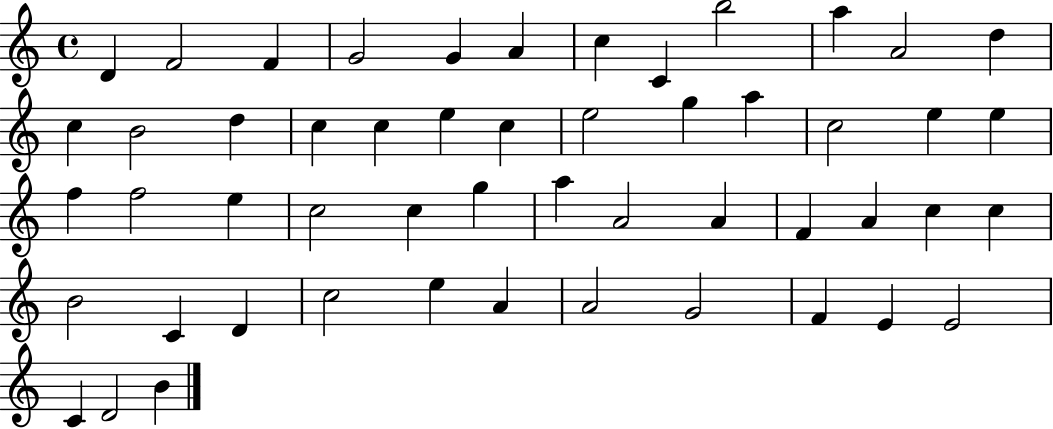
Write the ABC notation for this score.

X:1
T:
M:C
L:1/8
K:C
D2 F4 F2 | G4 G2 A2 | c2 C2 b4 | a2 A4 d2 |
c2 B4 d2 | c2 c2 e2 c2 | e4 g2 a2 | c4 e2 e2 |
f2 f4 e2 | c4 c2 g2 | a2 A4 A2 | F2 A2 c2 c2 |
B4 C2 D2 | c4 e2 A2 | A4 G4 | F2 E2 E4 |
C2 D4 B2 |]